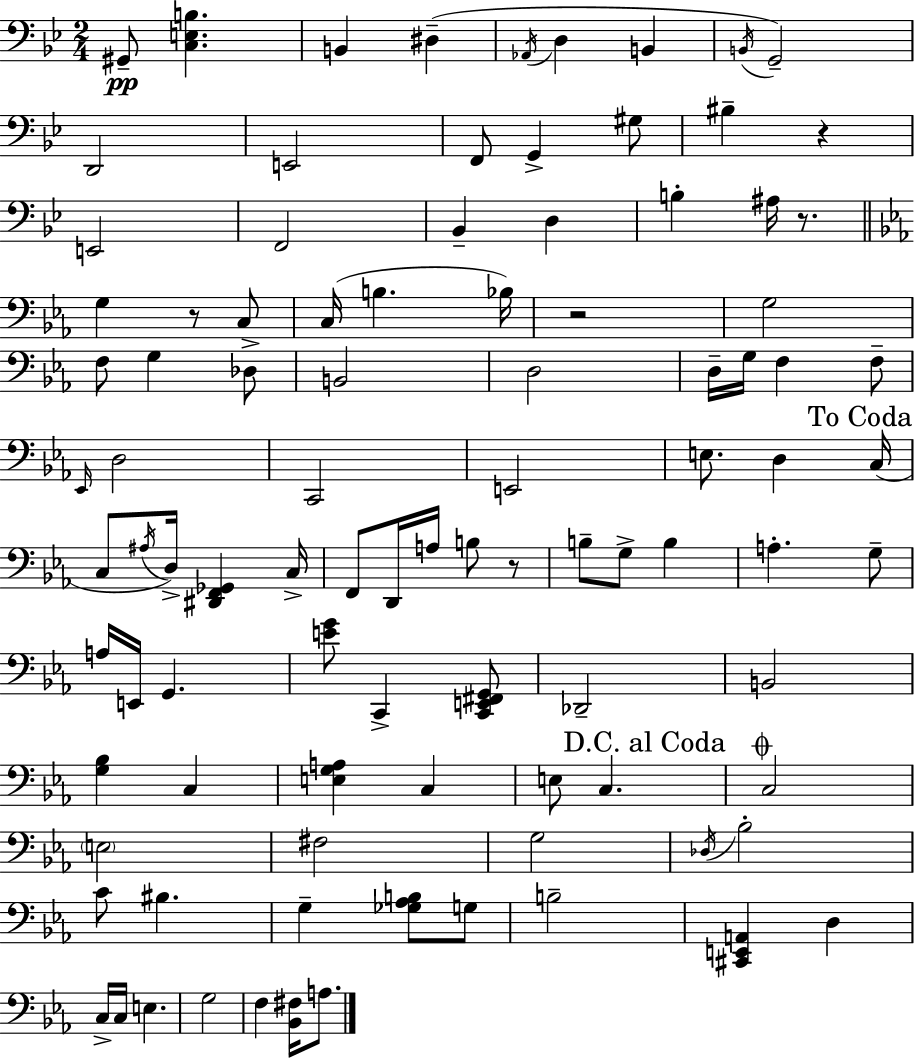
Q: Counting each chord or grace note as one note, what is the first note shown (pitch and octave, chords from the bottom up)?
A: G#2